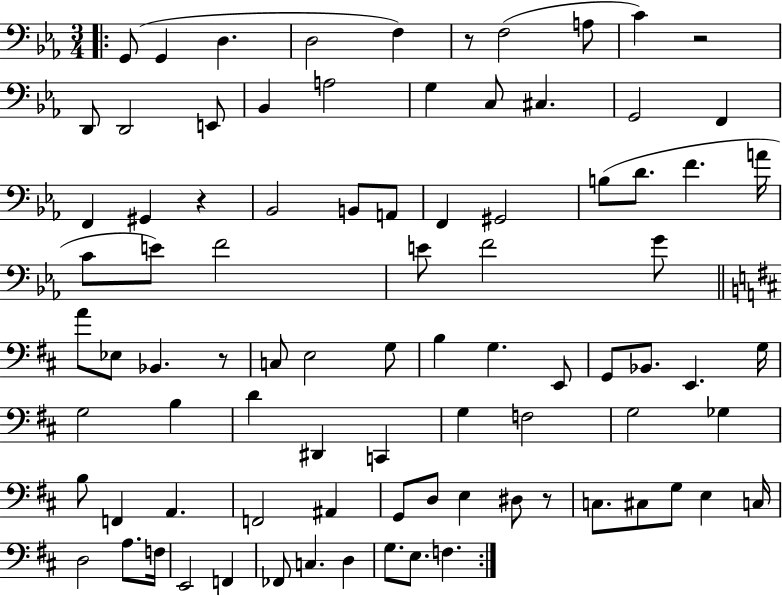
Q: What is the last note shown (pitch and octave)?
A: F3